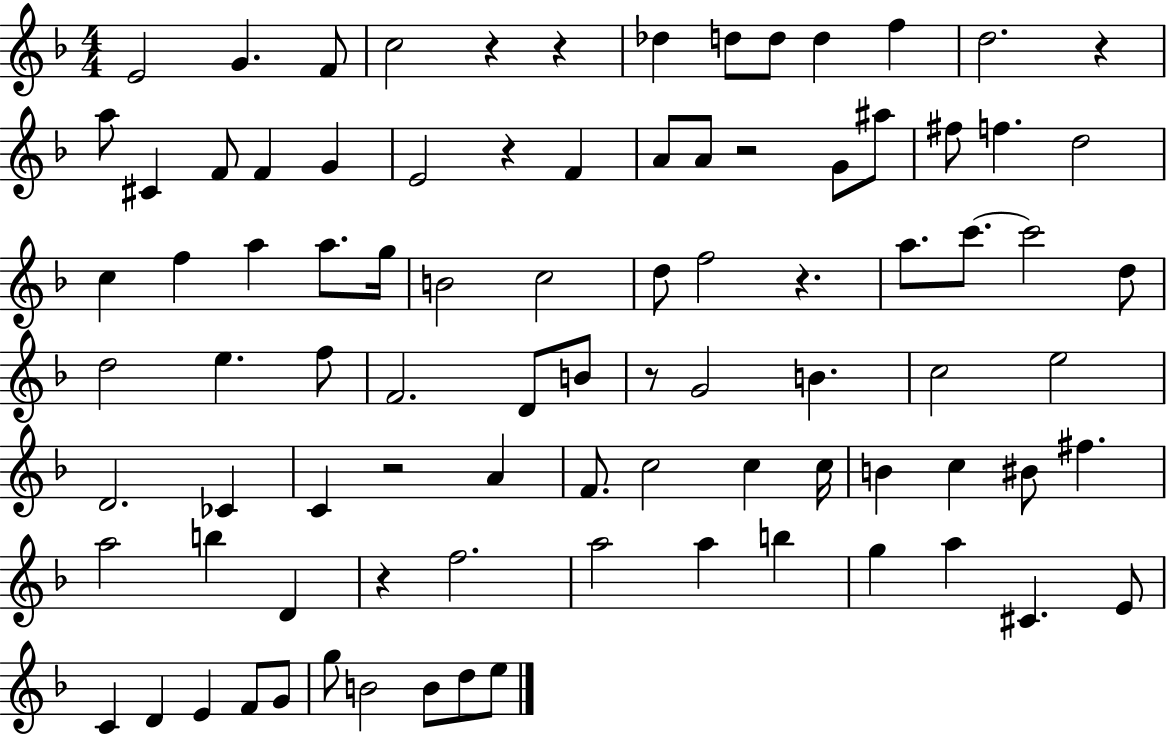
X:1
T:
M:4/4
L:1/8
K:F
E4 G3 F | c4 z2 z2 | _d2 =d =d =d2 f2 | d6 z2 |
a ^C2 F F2 G2 | E4 z2 F2 | A A z4 G ^a | ^f =f3 d4 |
c2 f2 a2 a3/2 g/2 | =B4 c4 | d f4 z3 | a3/2 c'3/2- c'4 d |
d4 e3 f | F6 D =B | z G4 =B3 | c4 e4 |
D6 _C2 | C2 z4 A2 | F3/2 c4 c2 c/2 | =B2 c2 ^B ^f3 |
a4 =b2 D2 | z2 f6 | a4 a2 =b2 | g2 a2 ^C3 E |
C2 D2 E2 F G | g =B4 =B d e |]